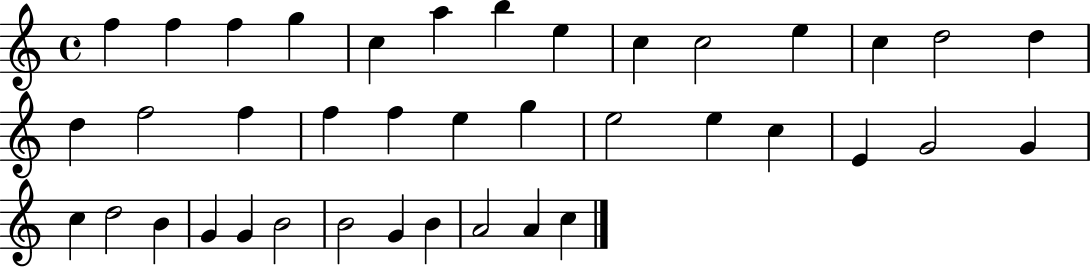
{
  \clef treble
  \time 4/4
  \defaultTimeSignature
  \key c \major
  f''4 f''4 f''4 g''4 | c''4 a''4 b''4 e''4 | c''4 c''2 e''4 | c''4 d''2 d''4 | \break d''4 f''2 f''4 | f''4 f''4 e''4 g''4 | e''2 e''4 c''4 | e'4 g'2 g'4 | \break c''4 d''2 b'4 | g'4 g'4 b'2 | b'2 g'4 b'4 | a'2 a'4 c''4 | \break \bar "|."
}